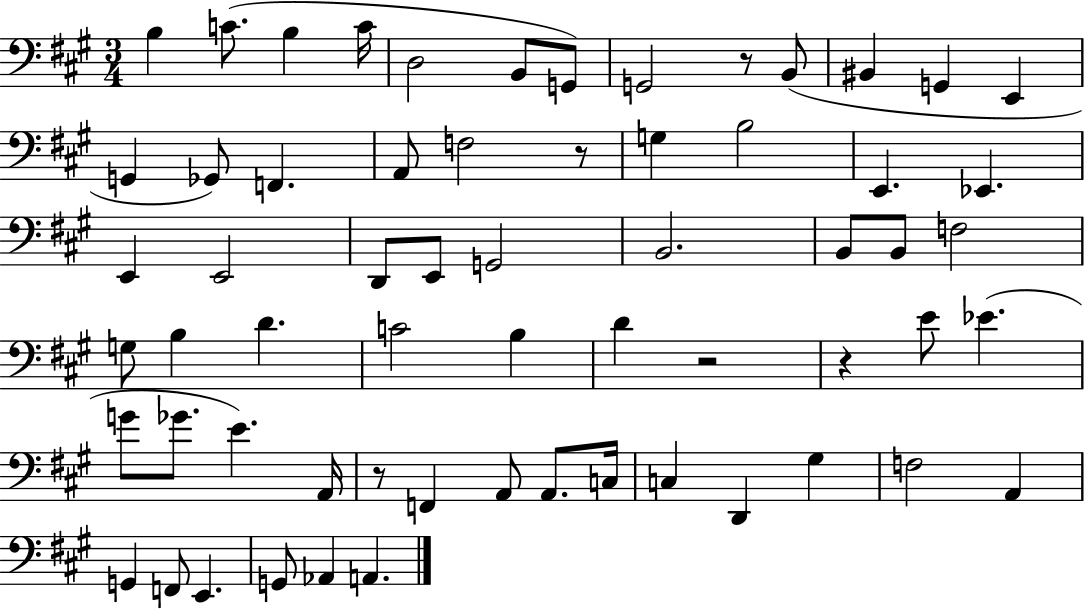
B3/q C4/e. B3/q C4/s D3/h B2/e G2/e G2/h R/e B2/e B#2/q G2/q E2/q G2/q Gb2/e F2/q. A2/e F3/h R/e G3/q B3/h E2/q. Eb2/q. E2/q E2/h D2/e E2/e G2/h B2/h. B2/e B2/e F3/h G3/e B3/q D4/q. C4/h B3/q D4/q R/h R/q E4/e Eb4/q. G4/e Gb4/e. E4/q. A2/s R/e F2/q A2/e A2/e. C3/s C3/q D2/q G#3/q F3/h A2/q G2/q F2/e E2/q. G2/e Ab2/q A2/q.